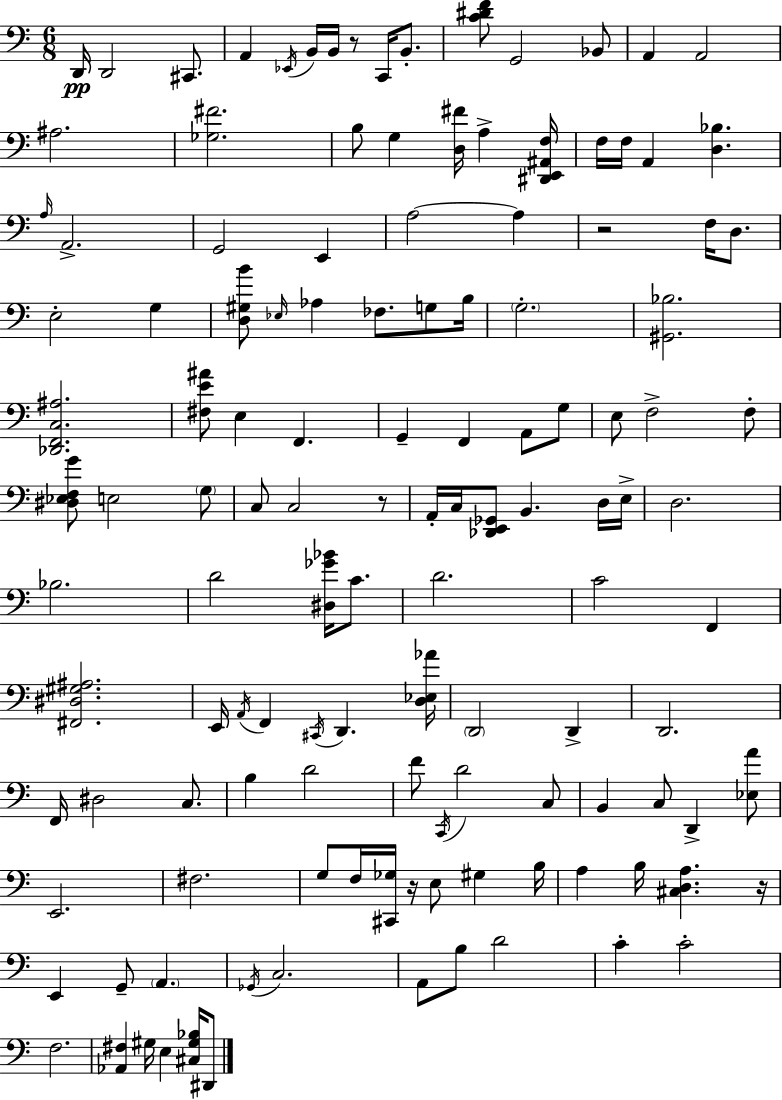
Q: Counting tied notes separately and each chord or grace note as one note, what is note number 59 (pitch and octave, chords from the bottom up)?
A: C3